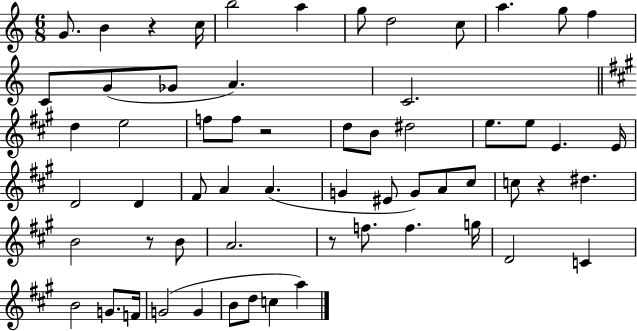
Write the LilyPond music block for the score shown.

{
  \clef treble
  \numericTimeSignature
  \time 6/8
  \key c \major
  g'8. b'4 r4 c''16 | b''2 a''4 | g''8 d''2 c''8 | a''4. g''8 f''4 | \break c'8 g'8( ges'8 a'4.) | c'2. | \bar "||" \break \key a \major d''4 e''2 | f''8 f''8 r2 | d''8 b'8 dis''2 | e''8. e''8 e'4. e'16 | \break d'2 d'4 | fis'8 a'4 a'4.( | g'4 eis'8 g'8) a'8 cis''8 | c''8 r4 dis''4. | \break b'2 r8 b'8 | a'2. | r8 f''8. f''4. g''16 | d'2 c'4 | \break b'2 g'8. f'16 | g'2( g'4 | b'8 d''8 c''4 a''4) | \bar "|."
}